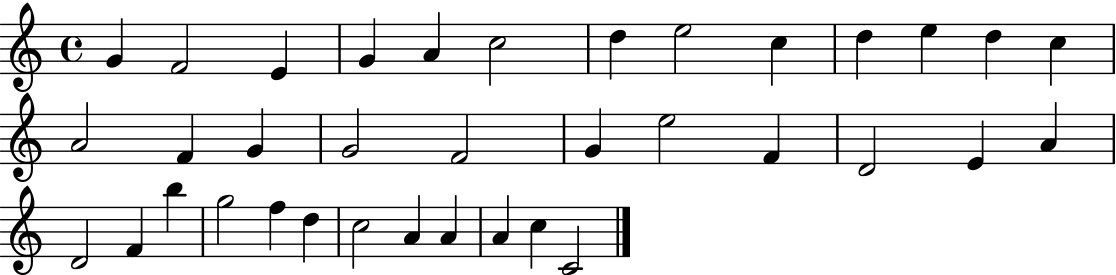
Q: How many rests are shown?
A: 0